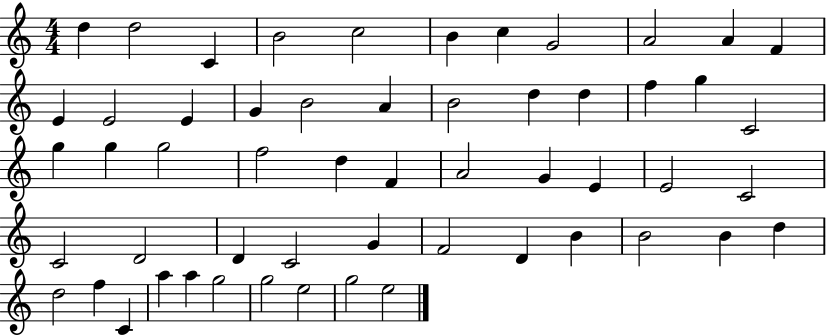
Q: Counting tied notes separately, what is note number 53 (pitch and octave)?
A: E5